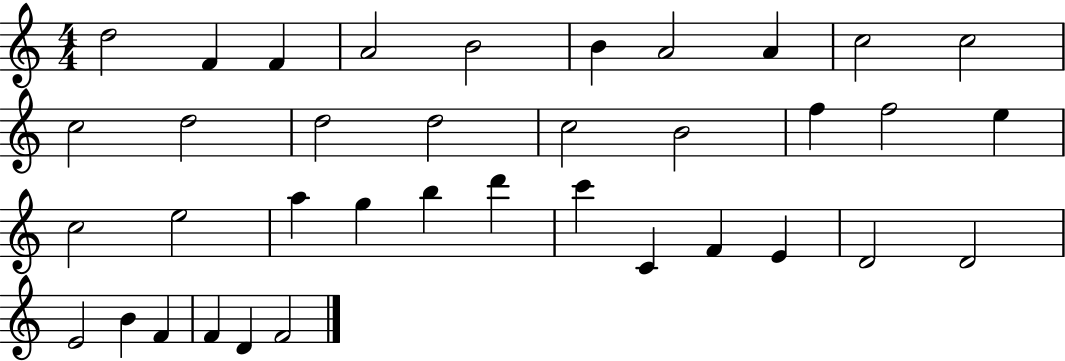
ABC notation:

X:1
T:
M:4/4
L:1/8
K:C
d4 F2 F2 | A4 B4 | B2 A4 A2 | c4 c4 |
c4 d4 | d4 d4 | c4 B4 | f2 f4 e2 |
c4 e4 | a2 g2 b2 d'2 | c'2 C2 F2 E2 | D4 D4 |
E4 B2 F2 | F2 D2 F4 |]